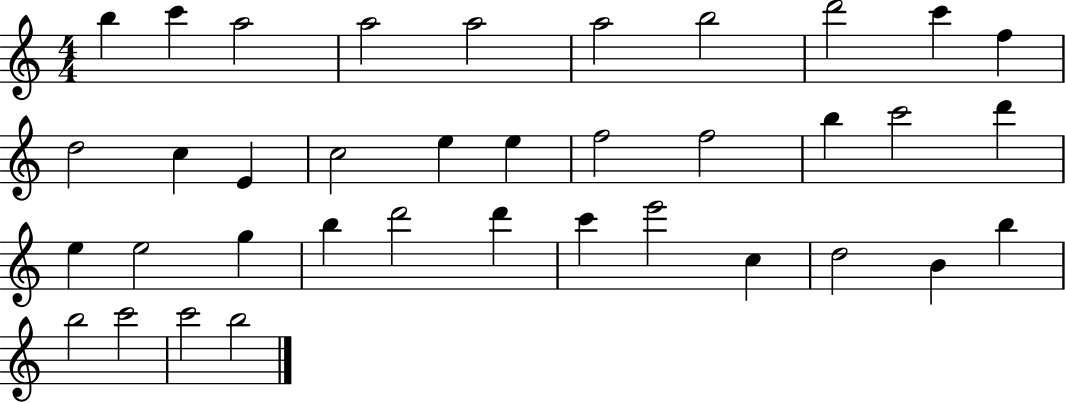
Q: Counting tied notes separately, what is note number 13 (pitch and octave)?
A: E4